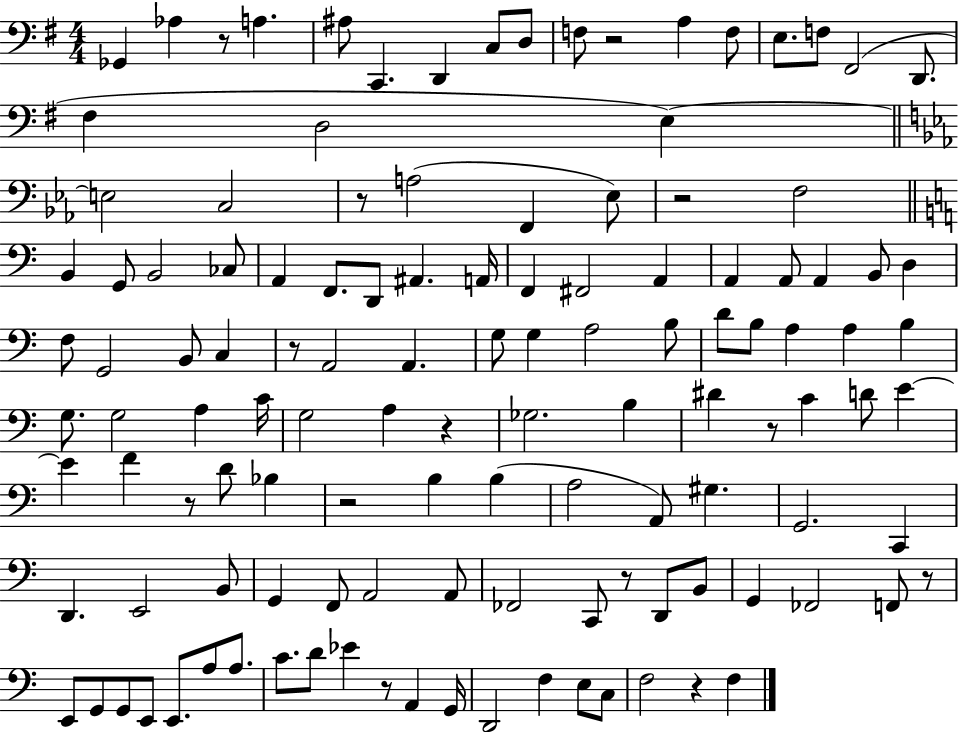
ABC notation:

X:1
T:
M:4/4
L:1/8
K:G clef=bass
_G,,2 _A,2 z =A,3 | ^A, C,,3 D,,2 C, D, | =F, z4 A,2 =F, | E,3/2 =F, (^F,,4 D,,3/2 |
F,2 D,4 E,2-) ||
K:Eb clef=bass
=E,4 C,4 | z (=A,4 F,,2 E,) | z4 F,4 ||
K:C clef=bass
B,,2 G,, B,,4 _C, | A,,2 F,,3/2 D,, ^A,,3 =A,,/2 | F,,2 ^F,,4 A,,2 | A,,2 A,, A,,2 B,, D,2 |
F, G,,4 B,, C,2 | z A,,4 A,,3 | G, G,2 A,4 B, | D B, A,2 A,2 B,2 |
G,3/2 G,4 A,2 C/2 | G,4 A,2 z2 | _G,6 B,2 | ^D2 z C2 =D E2- |
E2 F2 z D _B,2 | z4 B,2 (B,2 | A,4 A,,) ^G,3 | G,,6 C,,2 |
D,,3 E,,4 B,, | G,,2 F,, A,,4 A,, | _F,,4 C,, z D,, B,, | G,,2 _F,,4 =F,, z |
E,, G,, G,, E,, E,,3/2 A, A,3/2 | C3/2 D _E2 z A,,2 G,,/2 | D,,4 F,2 E, C, | F,4 z2 F,2 |]